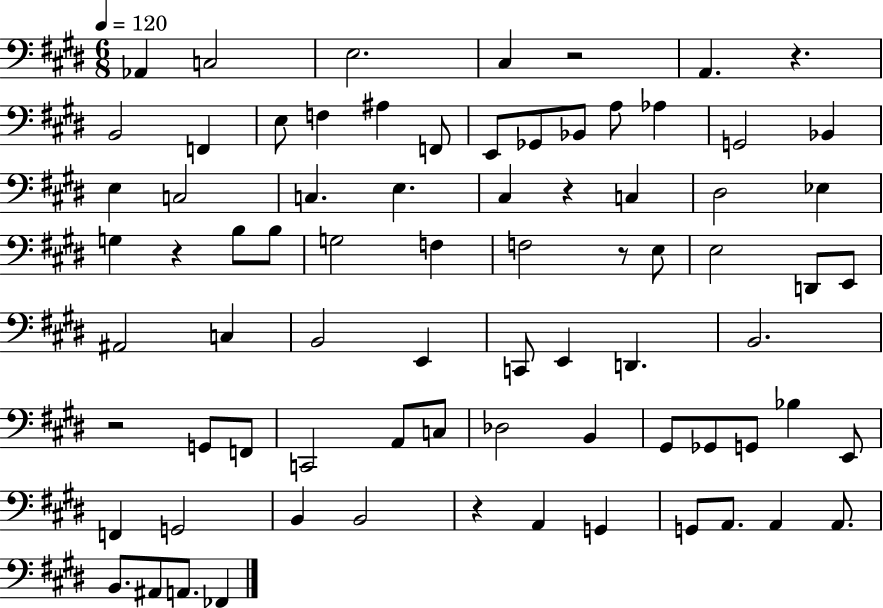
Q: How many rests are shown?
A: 7